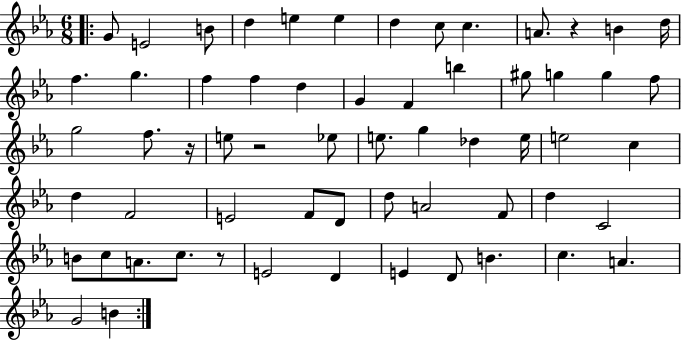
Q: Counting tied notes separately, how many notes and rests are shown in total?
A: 61